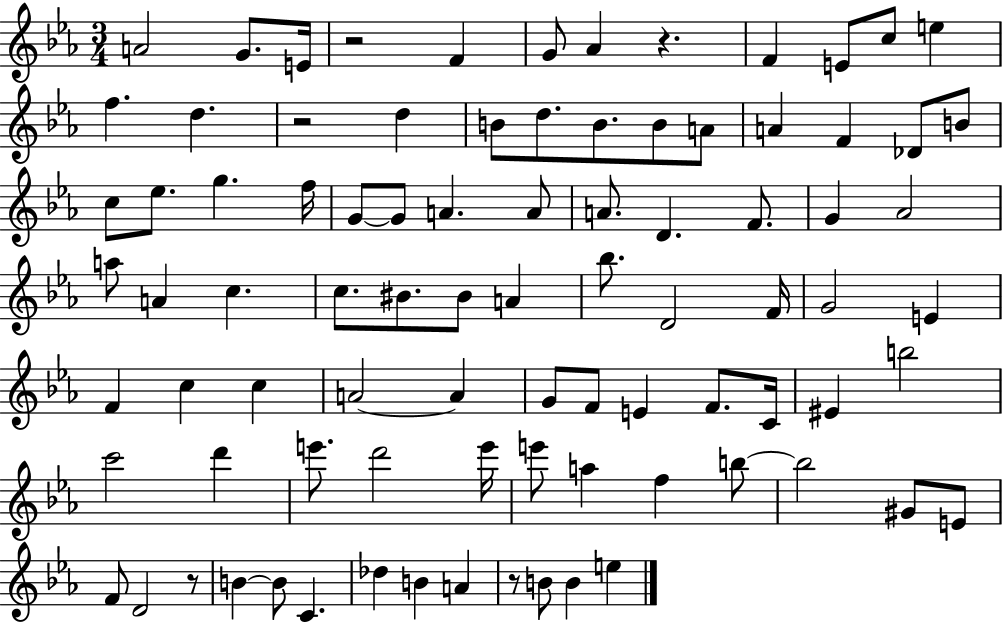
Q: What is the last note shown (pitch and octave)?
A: E5